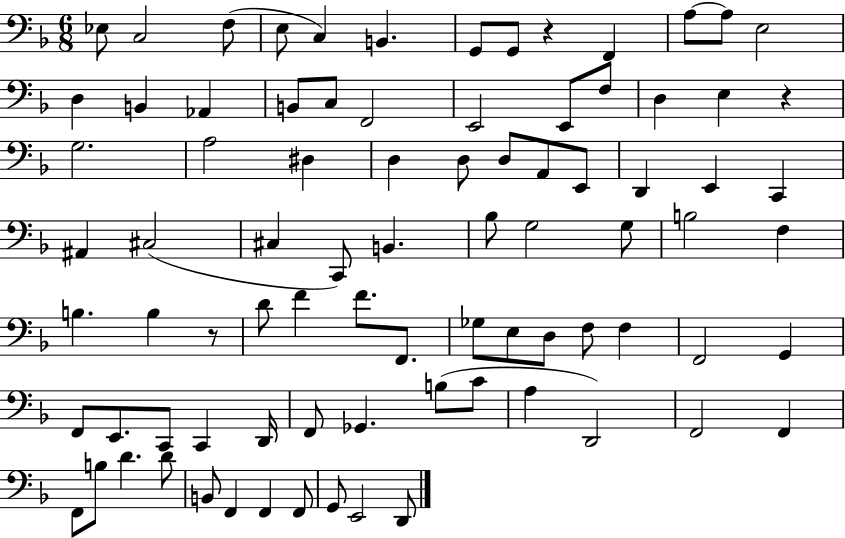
Eb3/e C3/h F3/e E3/e C3/q B2/q. G2/e G2/e R/q F2/q A3/e A3/e E3/h D3/q B2/q Ab2/q B2/e C3/e F2/h E2/h E2/e F3/e D3/q E3/q R/q G3/h. A3/h D#3/q D3/q D3/e D3/e A2/e E2/e D2/q E2/q C2/q A#2/q C#3/h C#3/q C2/e B2/q. Bb3/e G3/h G3/e B3/h F3/q B3/q. B3/q R/e D4/e F4/q F4/e. F2/e. Gb3/e E3/e D3/e F3/e F3/q F2/h G2/q F2/e E2/e. C2/e C2/q D2/s F2/e Gb2/q. B3/e C4/e A3/q D2/h F2/h F2/q F2/e B3/e D4/q. D4/e B2/e F2/q F2/q F2/e G2/e E2/h D2/e